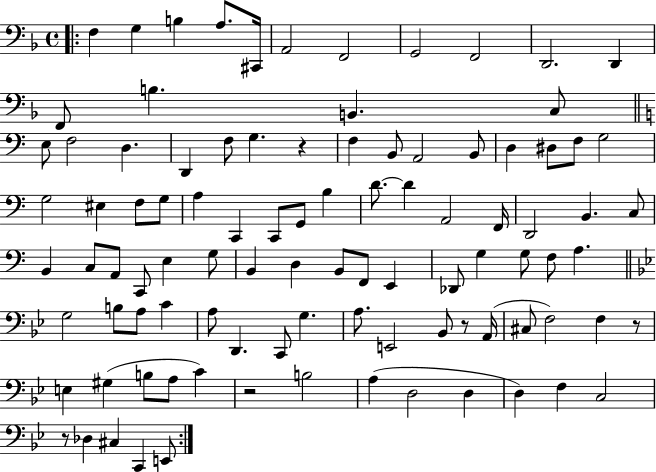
X:1
T:
M:C
L:1/8
K:F clef=bass
|: F,2 G,2 =B,2 A,3/2 ^C,,/2 | A,,4 F,,4 | G,,4 F,,4 | D,,6 D,,2 |
F,, =B,3 =B,,3 C, ||
K:C clef=bass
E, F,4 D,3 | D,,2 F, G,3 z2 | F,2 B,, A,,4 B,, | D,2 ^D, F, G,4 |
G,4 ^E,2 F, G, | A,2 C,,2 C,, G,, B,2 | D3/2- D2 A,,4 F,,/2 | D,,4 B,,3 C, |
B,,2 C, A,, C,, E,2 G, | B,,2 D,2 B,, F,, E,,2 | _D,, G,2 G, F, A,3 ||
K:Bb clef=bass
G,4 =B, A, C2 | A, D,,3 C,, G,3 | A,3/2 =E,,4 B,, z (A,,/2 | ^C, F,4) F,2 z |
=E,2 (^G,2 =B, A, C2) | z4 =B,4 | (A,2 D,4 D,2 | D,2) F,2 C,4 |
z _D,2 ^C,2 =C,,2 =E,, :|